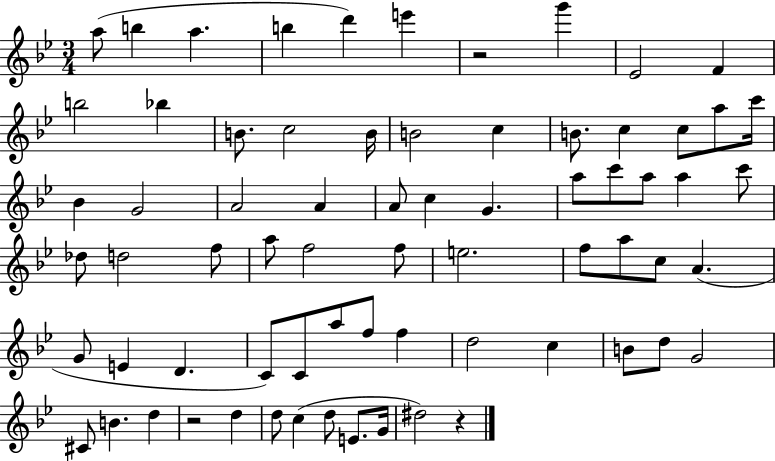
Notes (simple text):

A5/e B5/q A5/q. B5/q D6/q E6/q R/h G6/q Eb4/h F4/q B5/h Bb5/q B4/e. C5/h B4/s B4/h C5/q B4/e. C5/q C5/e A5/e C6/s Bb4/q G4/h A4/h A4/q A4/e C5/q G4/q. A5/e C6/e A5/e A5/q C6/e Db5/e D5/h F5/e A5/e F5/h F5/e E5/h. F5/e A5/e C5/e A4/q. G4/e E4/q D4/q. C4/e C4/e A5/e F5/e F5/q D5/h C5/q B4/e D5/e G4/h C#4/e B4/q. D5/q R/h D5/q D5/e C5/q D5/e E4/e. G4/s D#5/h R/q